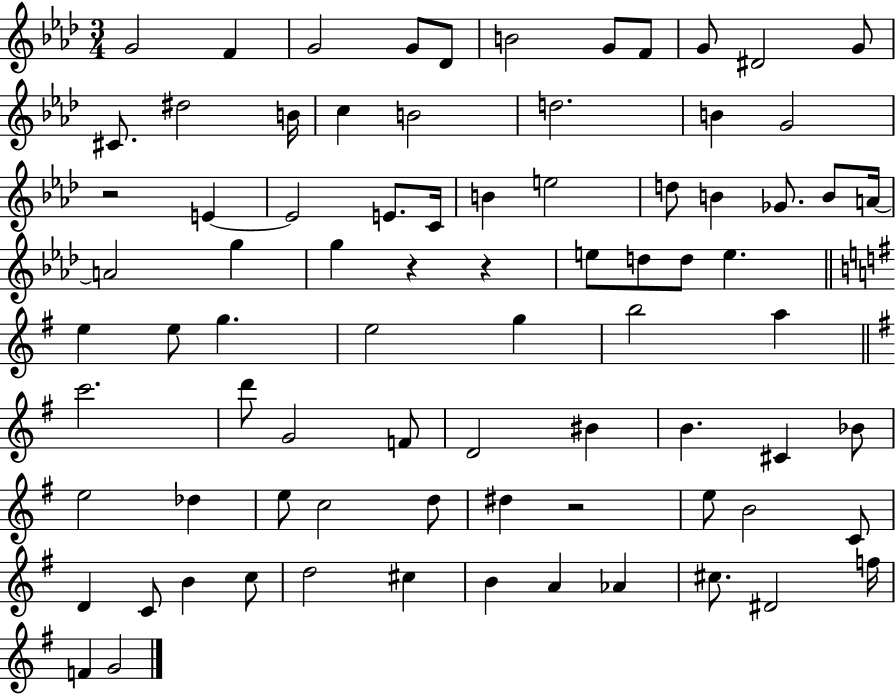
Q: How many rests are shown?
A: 4